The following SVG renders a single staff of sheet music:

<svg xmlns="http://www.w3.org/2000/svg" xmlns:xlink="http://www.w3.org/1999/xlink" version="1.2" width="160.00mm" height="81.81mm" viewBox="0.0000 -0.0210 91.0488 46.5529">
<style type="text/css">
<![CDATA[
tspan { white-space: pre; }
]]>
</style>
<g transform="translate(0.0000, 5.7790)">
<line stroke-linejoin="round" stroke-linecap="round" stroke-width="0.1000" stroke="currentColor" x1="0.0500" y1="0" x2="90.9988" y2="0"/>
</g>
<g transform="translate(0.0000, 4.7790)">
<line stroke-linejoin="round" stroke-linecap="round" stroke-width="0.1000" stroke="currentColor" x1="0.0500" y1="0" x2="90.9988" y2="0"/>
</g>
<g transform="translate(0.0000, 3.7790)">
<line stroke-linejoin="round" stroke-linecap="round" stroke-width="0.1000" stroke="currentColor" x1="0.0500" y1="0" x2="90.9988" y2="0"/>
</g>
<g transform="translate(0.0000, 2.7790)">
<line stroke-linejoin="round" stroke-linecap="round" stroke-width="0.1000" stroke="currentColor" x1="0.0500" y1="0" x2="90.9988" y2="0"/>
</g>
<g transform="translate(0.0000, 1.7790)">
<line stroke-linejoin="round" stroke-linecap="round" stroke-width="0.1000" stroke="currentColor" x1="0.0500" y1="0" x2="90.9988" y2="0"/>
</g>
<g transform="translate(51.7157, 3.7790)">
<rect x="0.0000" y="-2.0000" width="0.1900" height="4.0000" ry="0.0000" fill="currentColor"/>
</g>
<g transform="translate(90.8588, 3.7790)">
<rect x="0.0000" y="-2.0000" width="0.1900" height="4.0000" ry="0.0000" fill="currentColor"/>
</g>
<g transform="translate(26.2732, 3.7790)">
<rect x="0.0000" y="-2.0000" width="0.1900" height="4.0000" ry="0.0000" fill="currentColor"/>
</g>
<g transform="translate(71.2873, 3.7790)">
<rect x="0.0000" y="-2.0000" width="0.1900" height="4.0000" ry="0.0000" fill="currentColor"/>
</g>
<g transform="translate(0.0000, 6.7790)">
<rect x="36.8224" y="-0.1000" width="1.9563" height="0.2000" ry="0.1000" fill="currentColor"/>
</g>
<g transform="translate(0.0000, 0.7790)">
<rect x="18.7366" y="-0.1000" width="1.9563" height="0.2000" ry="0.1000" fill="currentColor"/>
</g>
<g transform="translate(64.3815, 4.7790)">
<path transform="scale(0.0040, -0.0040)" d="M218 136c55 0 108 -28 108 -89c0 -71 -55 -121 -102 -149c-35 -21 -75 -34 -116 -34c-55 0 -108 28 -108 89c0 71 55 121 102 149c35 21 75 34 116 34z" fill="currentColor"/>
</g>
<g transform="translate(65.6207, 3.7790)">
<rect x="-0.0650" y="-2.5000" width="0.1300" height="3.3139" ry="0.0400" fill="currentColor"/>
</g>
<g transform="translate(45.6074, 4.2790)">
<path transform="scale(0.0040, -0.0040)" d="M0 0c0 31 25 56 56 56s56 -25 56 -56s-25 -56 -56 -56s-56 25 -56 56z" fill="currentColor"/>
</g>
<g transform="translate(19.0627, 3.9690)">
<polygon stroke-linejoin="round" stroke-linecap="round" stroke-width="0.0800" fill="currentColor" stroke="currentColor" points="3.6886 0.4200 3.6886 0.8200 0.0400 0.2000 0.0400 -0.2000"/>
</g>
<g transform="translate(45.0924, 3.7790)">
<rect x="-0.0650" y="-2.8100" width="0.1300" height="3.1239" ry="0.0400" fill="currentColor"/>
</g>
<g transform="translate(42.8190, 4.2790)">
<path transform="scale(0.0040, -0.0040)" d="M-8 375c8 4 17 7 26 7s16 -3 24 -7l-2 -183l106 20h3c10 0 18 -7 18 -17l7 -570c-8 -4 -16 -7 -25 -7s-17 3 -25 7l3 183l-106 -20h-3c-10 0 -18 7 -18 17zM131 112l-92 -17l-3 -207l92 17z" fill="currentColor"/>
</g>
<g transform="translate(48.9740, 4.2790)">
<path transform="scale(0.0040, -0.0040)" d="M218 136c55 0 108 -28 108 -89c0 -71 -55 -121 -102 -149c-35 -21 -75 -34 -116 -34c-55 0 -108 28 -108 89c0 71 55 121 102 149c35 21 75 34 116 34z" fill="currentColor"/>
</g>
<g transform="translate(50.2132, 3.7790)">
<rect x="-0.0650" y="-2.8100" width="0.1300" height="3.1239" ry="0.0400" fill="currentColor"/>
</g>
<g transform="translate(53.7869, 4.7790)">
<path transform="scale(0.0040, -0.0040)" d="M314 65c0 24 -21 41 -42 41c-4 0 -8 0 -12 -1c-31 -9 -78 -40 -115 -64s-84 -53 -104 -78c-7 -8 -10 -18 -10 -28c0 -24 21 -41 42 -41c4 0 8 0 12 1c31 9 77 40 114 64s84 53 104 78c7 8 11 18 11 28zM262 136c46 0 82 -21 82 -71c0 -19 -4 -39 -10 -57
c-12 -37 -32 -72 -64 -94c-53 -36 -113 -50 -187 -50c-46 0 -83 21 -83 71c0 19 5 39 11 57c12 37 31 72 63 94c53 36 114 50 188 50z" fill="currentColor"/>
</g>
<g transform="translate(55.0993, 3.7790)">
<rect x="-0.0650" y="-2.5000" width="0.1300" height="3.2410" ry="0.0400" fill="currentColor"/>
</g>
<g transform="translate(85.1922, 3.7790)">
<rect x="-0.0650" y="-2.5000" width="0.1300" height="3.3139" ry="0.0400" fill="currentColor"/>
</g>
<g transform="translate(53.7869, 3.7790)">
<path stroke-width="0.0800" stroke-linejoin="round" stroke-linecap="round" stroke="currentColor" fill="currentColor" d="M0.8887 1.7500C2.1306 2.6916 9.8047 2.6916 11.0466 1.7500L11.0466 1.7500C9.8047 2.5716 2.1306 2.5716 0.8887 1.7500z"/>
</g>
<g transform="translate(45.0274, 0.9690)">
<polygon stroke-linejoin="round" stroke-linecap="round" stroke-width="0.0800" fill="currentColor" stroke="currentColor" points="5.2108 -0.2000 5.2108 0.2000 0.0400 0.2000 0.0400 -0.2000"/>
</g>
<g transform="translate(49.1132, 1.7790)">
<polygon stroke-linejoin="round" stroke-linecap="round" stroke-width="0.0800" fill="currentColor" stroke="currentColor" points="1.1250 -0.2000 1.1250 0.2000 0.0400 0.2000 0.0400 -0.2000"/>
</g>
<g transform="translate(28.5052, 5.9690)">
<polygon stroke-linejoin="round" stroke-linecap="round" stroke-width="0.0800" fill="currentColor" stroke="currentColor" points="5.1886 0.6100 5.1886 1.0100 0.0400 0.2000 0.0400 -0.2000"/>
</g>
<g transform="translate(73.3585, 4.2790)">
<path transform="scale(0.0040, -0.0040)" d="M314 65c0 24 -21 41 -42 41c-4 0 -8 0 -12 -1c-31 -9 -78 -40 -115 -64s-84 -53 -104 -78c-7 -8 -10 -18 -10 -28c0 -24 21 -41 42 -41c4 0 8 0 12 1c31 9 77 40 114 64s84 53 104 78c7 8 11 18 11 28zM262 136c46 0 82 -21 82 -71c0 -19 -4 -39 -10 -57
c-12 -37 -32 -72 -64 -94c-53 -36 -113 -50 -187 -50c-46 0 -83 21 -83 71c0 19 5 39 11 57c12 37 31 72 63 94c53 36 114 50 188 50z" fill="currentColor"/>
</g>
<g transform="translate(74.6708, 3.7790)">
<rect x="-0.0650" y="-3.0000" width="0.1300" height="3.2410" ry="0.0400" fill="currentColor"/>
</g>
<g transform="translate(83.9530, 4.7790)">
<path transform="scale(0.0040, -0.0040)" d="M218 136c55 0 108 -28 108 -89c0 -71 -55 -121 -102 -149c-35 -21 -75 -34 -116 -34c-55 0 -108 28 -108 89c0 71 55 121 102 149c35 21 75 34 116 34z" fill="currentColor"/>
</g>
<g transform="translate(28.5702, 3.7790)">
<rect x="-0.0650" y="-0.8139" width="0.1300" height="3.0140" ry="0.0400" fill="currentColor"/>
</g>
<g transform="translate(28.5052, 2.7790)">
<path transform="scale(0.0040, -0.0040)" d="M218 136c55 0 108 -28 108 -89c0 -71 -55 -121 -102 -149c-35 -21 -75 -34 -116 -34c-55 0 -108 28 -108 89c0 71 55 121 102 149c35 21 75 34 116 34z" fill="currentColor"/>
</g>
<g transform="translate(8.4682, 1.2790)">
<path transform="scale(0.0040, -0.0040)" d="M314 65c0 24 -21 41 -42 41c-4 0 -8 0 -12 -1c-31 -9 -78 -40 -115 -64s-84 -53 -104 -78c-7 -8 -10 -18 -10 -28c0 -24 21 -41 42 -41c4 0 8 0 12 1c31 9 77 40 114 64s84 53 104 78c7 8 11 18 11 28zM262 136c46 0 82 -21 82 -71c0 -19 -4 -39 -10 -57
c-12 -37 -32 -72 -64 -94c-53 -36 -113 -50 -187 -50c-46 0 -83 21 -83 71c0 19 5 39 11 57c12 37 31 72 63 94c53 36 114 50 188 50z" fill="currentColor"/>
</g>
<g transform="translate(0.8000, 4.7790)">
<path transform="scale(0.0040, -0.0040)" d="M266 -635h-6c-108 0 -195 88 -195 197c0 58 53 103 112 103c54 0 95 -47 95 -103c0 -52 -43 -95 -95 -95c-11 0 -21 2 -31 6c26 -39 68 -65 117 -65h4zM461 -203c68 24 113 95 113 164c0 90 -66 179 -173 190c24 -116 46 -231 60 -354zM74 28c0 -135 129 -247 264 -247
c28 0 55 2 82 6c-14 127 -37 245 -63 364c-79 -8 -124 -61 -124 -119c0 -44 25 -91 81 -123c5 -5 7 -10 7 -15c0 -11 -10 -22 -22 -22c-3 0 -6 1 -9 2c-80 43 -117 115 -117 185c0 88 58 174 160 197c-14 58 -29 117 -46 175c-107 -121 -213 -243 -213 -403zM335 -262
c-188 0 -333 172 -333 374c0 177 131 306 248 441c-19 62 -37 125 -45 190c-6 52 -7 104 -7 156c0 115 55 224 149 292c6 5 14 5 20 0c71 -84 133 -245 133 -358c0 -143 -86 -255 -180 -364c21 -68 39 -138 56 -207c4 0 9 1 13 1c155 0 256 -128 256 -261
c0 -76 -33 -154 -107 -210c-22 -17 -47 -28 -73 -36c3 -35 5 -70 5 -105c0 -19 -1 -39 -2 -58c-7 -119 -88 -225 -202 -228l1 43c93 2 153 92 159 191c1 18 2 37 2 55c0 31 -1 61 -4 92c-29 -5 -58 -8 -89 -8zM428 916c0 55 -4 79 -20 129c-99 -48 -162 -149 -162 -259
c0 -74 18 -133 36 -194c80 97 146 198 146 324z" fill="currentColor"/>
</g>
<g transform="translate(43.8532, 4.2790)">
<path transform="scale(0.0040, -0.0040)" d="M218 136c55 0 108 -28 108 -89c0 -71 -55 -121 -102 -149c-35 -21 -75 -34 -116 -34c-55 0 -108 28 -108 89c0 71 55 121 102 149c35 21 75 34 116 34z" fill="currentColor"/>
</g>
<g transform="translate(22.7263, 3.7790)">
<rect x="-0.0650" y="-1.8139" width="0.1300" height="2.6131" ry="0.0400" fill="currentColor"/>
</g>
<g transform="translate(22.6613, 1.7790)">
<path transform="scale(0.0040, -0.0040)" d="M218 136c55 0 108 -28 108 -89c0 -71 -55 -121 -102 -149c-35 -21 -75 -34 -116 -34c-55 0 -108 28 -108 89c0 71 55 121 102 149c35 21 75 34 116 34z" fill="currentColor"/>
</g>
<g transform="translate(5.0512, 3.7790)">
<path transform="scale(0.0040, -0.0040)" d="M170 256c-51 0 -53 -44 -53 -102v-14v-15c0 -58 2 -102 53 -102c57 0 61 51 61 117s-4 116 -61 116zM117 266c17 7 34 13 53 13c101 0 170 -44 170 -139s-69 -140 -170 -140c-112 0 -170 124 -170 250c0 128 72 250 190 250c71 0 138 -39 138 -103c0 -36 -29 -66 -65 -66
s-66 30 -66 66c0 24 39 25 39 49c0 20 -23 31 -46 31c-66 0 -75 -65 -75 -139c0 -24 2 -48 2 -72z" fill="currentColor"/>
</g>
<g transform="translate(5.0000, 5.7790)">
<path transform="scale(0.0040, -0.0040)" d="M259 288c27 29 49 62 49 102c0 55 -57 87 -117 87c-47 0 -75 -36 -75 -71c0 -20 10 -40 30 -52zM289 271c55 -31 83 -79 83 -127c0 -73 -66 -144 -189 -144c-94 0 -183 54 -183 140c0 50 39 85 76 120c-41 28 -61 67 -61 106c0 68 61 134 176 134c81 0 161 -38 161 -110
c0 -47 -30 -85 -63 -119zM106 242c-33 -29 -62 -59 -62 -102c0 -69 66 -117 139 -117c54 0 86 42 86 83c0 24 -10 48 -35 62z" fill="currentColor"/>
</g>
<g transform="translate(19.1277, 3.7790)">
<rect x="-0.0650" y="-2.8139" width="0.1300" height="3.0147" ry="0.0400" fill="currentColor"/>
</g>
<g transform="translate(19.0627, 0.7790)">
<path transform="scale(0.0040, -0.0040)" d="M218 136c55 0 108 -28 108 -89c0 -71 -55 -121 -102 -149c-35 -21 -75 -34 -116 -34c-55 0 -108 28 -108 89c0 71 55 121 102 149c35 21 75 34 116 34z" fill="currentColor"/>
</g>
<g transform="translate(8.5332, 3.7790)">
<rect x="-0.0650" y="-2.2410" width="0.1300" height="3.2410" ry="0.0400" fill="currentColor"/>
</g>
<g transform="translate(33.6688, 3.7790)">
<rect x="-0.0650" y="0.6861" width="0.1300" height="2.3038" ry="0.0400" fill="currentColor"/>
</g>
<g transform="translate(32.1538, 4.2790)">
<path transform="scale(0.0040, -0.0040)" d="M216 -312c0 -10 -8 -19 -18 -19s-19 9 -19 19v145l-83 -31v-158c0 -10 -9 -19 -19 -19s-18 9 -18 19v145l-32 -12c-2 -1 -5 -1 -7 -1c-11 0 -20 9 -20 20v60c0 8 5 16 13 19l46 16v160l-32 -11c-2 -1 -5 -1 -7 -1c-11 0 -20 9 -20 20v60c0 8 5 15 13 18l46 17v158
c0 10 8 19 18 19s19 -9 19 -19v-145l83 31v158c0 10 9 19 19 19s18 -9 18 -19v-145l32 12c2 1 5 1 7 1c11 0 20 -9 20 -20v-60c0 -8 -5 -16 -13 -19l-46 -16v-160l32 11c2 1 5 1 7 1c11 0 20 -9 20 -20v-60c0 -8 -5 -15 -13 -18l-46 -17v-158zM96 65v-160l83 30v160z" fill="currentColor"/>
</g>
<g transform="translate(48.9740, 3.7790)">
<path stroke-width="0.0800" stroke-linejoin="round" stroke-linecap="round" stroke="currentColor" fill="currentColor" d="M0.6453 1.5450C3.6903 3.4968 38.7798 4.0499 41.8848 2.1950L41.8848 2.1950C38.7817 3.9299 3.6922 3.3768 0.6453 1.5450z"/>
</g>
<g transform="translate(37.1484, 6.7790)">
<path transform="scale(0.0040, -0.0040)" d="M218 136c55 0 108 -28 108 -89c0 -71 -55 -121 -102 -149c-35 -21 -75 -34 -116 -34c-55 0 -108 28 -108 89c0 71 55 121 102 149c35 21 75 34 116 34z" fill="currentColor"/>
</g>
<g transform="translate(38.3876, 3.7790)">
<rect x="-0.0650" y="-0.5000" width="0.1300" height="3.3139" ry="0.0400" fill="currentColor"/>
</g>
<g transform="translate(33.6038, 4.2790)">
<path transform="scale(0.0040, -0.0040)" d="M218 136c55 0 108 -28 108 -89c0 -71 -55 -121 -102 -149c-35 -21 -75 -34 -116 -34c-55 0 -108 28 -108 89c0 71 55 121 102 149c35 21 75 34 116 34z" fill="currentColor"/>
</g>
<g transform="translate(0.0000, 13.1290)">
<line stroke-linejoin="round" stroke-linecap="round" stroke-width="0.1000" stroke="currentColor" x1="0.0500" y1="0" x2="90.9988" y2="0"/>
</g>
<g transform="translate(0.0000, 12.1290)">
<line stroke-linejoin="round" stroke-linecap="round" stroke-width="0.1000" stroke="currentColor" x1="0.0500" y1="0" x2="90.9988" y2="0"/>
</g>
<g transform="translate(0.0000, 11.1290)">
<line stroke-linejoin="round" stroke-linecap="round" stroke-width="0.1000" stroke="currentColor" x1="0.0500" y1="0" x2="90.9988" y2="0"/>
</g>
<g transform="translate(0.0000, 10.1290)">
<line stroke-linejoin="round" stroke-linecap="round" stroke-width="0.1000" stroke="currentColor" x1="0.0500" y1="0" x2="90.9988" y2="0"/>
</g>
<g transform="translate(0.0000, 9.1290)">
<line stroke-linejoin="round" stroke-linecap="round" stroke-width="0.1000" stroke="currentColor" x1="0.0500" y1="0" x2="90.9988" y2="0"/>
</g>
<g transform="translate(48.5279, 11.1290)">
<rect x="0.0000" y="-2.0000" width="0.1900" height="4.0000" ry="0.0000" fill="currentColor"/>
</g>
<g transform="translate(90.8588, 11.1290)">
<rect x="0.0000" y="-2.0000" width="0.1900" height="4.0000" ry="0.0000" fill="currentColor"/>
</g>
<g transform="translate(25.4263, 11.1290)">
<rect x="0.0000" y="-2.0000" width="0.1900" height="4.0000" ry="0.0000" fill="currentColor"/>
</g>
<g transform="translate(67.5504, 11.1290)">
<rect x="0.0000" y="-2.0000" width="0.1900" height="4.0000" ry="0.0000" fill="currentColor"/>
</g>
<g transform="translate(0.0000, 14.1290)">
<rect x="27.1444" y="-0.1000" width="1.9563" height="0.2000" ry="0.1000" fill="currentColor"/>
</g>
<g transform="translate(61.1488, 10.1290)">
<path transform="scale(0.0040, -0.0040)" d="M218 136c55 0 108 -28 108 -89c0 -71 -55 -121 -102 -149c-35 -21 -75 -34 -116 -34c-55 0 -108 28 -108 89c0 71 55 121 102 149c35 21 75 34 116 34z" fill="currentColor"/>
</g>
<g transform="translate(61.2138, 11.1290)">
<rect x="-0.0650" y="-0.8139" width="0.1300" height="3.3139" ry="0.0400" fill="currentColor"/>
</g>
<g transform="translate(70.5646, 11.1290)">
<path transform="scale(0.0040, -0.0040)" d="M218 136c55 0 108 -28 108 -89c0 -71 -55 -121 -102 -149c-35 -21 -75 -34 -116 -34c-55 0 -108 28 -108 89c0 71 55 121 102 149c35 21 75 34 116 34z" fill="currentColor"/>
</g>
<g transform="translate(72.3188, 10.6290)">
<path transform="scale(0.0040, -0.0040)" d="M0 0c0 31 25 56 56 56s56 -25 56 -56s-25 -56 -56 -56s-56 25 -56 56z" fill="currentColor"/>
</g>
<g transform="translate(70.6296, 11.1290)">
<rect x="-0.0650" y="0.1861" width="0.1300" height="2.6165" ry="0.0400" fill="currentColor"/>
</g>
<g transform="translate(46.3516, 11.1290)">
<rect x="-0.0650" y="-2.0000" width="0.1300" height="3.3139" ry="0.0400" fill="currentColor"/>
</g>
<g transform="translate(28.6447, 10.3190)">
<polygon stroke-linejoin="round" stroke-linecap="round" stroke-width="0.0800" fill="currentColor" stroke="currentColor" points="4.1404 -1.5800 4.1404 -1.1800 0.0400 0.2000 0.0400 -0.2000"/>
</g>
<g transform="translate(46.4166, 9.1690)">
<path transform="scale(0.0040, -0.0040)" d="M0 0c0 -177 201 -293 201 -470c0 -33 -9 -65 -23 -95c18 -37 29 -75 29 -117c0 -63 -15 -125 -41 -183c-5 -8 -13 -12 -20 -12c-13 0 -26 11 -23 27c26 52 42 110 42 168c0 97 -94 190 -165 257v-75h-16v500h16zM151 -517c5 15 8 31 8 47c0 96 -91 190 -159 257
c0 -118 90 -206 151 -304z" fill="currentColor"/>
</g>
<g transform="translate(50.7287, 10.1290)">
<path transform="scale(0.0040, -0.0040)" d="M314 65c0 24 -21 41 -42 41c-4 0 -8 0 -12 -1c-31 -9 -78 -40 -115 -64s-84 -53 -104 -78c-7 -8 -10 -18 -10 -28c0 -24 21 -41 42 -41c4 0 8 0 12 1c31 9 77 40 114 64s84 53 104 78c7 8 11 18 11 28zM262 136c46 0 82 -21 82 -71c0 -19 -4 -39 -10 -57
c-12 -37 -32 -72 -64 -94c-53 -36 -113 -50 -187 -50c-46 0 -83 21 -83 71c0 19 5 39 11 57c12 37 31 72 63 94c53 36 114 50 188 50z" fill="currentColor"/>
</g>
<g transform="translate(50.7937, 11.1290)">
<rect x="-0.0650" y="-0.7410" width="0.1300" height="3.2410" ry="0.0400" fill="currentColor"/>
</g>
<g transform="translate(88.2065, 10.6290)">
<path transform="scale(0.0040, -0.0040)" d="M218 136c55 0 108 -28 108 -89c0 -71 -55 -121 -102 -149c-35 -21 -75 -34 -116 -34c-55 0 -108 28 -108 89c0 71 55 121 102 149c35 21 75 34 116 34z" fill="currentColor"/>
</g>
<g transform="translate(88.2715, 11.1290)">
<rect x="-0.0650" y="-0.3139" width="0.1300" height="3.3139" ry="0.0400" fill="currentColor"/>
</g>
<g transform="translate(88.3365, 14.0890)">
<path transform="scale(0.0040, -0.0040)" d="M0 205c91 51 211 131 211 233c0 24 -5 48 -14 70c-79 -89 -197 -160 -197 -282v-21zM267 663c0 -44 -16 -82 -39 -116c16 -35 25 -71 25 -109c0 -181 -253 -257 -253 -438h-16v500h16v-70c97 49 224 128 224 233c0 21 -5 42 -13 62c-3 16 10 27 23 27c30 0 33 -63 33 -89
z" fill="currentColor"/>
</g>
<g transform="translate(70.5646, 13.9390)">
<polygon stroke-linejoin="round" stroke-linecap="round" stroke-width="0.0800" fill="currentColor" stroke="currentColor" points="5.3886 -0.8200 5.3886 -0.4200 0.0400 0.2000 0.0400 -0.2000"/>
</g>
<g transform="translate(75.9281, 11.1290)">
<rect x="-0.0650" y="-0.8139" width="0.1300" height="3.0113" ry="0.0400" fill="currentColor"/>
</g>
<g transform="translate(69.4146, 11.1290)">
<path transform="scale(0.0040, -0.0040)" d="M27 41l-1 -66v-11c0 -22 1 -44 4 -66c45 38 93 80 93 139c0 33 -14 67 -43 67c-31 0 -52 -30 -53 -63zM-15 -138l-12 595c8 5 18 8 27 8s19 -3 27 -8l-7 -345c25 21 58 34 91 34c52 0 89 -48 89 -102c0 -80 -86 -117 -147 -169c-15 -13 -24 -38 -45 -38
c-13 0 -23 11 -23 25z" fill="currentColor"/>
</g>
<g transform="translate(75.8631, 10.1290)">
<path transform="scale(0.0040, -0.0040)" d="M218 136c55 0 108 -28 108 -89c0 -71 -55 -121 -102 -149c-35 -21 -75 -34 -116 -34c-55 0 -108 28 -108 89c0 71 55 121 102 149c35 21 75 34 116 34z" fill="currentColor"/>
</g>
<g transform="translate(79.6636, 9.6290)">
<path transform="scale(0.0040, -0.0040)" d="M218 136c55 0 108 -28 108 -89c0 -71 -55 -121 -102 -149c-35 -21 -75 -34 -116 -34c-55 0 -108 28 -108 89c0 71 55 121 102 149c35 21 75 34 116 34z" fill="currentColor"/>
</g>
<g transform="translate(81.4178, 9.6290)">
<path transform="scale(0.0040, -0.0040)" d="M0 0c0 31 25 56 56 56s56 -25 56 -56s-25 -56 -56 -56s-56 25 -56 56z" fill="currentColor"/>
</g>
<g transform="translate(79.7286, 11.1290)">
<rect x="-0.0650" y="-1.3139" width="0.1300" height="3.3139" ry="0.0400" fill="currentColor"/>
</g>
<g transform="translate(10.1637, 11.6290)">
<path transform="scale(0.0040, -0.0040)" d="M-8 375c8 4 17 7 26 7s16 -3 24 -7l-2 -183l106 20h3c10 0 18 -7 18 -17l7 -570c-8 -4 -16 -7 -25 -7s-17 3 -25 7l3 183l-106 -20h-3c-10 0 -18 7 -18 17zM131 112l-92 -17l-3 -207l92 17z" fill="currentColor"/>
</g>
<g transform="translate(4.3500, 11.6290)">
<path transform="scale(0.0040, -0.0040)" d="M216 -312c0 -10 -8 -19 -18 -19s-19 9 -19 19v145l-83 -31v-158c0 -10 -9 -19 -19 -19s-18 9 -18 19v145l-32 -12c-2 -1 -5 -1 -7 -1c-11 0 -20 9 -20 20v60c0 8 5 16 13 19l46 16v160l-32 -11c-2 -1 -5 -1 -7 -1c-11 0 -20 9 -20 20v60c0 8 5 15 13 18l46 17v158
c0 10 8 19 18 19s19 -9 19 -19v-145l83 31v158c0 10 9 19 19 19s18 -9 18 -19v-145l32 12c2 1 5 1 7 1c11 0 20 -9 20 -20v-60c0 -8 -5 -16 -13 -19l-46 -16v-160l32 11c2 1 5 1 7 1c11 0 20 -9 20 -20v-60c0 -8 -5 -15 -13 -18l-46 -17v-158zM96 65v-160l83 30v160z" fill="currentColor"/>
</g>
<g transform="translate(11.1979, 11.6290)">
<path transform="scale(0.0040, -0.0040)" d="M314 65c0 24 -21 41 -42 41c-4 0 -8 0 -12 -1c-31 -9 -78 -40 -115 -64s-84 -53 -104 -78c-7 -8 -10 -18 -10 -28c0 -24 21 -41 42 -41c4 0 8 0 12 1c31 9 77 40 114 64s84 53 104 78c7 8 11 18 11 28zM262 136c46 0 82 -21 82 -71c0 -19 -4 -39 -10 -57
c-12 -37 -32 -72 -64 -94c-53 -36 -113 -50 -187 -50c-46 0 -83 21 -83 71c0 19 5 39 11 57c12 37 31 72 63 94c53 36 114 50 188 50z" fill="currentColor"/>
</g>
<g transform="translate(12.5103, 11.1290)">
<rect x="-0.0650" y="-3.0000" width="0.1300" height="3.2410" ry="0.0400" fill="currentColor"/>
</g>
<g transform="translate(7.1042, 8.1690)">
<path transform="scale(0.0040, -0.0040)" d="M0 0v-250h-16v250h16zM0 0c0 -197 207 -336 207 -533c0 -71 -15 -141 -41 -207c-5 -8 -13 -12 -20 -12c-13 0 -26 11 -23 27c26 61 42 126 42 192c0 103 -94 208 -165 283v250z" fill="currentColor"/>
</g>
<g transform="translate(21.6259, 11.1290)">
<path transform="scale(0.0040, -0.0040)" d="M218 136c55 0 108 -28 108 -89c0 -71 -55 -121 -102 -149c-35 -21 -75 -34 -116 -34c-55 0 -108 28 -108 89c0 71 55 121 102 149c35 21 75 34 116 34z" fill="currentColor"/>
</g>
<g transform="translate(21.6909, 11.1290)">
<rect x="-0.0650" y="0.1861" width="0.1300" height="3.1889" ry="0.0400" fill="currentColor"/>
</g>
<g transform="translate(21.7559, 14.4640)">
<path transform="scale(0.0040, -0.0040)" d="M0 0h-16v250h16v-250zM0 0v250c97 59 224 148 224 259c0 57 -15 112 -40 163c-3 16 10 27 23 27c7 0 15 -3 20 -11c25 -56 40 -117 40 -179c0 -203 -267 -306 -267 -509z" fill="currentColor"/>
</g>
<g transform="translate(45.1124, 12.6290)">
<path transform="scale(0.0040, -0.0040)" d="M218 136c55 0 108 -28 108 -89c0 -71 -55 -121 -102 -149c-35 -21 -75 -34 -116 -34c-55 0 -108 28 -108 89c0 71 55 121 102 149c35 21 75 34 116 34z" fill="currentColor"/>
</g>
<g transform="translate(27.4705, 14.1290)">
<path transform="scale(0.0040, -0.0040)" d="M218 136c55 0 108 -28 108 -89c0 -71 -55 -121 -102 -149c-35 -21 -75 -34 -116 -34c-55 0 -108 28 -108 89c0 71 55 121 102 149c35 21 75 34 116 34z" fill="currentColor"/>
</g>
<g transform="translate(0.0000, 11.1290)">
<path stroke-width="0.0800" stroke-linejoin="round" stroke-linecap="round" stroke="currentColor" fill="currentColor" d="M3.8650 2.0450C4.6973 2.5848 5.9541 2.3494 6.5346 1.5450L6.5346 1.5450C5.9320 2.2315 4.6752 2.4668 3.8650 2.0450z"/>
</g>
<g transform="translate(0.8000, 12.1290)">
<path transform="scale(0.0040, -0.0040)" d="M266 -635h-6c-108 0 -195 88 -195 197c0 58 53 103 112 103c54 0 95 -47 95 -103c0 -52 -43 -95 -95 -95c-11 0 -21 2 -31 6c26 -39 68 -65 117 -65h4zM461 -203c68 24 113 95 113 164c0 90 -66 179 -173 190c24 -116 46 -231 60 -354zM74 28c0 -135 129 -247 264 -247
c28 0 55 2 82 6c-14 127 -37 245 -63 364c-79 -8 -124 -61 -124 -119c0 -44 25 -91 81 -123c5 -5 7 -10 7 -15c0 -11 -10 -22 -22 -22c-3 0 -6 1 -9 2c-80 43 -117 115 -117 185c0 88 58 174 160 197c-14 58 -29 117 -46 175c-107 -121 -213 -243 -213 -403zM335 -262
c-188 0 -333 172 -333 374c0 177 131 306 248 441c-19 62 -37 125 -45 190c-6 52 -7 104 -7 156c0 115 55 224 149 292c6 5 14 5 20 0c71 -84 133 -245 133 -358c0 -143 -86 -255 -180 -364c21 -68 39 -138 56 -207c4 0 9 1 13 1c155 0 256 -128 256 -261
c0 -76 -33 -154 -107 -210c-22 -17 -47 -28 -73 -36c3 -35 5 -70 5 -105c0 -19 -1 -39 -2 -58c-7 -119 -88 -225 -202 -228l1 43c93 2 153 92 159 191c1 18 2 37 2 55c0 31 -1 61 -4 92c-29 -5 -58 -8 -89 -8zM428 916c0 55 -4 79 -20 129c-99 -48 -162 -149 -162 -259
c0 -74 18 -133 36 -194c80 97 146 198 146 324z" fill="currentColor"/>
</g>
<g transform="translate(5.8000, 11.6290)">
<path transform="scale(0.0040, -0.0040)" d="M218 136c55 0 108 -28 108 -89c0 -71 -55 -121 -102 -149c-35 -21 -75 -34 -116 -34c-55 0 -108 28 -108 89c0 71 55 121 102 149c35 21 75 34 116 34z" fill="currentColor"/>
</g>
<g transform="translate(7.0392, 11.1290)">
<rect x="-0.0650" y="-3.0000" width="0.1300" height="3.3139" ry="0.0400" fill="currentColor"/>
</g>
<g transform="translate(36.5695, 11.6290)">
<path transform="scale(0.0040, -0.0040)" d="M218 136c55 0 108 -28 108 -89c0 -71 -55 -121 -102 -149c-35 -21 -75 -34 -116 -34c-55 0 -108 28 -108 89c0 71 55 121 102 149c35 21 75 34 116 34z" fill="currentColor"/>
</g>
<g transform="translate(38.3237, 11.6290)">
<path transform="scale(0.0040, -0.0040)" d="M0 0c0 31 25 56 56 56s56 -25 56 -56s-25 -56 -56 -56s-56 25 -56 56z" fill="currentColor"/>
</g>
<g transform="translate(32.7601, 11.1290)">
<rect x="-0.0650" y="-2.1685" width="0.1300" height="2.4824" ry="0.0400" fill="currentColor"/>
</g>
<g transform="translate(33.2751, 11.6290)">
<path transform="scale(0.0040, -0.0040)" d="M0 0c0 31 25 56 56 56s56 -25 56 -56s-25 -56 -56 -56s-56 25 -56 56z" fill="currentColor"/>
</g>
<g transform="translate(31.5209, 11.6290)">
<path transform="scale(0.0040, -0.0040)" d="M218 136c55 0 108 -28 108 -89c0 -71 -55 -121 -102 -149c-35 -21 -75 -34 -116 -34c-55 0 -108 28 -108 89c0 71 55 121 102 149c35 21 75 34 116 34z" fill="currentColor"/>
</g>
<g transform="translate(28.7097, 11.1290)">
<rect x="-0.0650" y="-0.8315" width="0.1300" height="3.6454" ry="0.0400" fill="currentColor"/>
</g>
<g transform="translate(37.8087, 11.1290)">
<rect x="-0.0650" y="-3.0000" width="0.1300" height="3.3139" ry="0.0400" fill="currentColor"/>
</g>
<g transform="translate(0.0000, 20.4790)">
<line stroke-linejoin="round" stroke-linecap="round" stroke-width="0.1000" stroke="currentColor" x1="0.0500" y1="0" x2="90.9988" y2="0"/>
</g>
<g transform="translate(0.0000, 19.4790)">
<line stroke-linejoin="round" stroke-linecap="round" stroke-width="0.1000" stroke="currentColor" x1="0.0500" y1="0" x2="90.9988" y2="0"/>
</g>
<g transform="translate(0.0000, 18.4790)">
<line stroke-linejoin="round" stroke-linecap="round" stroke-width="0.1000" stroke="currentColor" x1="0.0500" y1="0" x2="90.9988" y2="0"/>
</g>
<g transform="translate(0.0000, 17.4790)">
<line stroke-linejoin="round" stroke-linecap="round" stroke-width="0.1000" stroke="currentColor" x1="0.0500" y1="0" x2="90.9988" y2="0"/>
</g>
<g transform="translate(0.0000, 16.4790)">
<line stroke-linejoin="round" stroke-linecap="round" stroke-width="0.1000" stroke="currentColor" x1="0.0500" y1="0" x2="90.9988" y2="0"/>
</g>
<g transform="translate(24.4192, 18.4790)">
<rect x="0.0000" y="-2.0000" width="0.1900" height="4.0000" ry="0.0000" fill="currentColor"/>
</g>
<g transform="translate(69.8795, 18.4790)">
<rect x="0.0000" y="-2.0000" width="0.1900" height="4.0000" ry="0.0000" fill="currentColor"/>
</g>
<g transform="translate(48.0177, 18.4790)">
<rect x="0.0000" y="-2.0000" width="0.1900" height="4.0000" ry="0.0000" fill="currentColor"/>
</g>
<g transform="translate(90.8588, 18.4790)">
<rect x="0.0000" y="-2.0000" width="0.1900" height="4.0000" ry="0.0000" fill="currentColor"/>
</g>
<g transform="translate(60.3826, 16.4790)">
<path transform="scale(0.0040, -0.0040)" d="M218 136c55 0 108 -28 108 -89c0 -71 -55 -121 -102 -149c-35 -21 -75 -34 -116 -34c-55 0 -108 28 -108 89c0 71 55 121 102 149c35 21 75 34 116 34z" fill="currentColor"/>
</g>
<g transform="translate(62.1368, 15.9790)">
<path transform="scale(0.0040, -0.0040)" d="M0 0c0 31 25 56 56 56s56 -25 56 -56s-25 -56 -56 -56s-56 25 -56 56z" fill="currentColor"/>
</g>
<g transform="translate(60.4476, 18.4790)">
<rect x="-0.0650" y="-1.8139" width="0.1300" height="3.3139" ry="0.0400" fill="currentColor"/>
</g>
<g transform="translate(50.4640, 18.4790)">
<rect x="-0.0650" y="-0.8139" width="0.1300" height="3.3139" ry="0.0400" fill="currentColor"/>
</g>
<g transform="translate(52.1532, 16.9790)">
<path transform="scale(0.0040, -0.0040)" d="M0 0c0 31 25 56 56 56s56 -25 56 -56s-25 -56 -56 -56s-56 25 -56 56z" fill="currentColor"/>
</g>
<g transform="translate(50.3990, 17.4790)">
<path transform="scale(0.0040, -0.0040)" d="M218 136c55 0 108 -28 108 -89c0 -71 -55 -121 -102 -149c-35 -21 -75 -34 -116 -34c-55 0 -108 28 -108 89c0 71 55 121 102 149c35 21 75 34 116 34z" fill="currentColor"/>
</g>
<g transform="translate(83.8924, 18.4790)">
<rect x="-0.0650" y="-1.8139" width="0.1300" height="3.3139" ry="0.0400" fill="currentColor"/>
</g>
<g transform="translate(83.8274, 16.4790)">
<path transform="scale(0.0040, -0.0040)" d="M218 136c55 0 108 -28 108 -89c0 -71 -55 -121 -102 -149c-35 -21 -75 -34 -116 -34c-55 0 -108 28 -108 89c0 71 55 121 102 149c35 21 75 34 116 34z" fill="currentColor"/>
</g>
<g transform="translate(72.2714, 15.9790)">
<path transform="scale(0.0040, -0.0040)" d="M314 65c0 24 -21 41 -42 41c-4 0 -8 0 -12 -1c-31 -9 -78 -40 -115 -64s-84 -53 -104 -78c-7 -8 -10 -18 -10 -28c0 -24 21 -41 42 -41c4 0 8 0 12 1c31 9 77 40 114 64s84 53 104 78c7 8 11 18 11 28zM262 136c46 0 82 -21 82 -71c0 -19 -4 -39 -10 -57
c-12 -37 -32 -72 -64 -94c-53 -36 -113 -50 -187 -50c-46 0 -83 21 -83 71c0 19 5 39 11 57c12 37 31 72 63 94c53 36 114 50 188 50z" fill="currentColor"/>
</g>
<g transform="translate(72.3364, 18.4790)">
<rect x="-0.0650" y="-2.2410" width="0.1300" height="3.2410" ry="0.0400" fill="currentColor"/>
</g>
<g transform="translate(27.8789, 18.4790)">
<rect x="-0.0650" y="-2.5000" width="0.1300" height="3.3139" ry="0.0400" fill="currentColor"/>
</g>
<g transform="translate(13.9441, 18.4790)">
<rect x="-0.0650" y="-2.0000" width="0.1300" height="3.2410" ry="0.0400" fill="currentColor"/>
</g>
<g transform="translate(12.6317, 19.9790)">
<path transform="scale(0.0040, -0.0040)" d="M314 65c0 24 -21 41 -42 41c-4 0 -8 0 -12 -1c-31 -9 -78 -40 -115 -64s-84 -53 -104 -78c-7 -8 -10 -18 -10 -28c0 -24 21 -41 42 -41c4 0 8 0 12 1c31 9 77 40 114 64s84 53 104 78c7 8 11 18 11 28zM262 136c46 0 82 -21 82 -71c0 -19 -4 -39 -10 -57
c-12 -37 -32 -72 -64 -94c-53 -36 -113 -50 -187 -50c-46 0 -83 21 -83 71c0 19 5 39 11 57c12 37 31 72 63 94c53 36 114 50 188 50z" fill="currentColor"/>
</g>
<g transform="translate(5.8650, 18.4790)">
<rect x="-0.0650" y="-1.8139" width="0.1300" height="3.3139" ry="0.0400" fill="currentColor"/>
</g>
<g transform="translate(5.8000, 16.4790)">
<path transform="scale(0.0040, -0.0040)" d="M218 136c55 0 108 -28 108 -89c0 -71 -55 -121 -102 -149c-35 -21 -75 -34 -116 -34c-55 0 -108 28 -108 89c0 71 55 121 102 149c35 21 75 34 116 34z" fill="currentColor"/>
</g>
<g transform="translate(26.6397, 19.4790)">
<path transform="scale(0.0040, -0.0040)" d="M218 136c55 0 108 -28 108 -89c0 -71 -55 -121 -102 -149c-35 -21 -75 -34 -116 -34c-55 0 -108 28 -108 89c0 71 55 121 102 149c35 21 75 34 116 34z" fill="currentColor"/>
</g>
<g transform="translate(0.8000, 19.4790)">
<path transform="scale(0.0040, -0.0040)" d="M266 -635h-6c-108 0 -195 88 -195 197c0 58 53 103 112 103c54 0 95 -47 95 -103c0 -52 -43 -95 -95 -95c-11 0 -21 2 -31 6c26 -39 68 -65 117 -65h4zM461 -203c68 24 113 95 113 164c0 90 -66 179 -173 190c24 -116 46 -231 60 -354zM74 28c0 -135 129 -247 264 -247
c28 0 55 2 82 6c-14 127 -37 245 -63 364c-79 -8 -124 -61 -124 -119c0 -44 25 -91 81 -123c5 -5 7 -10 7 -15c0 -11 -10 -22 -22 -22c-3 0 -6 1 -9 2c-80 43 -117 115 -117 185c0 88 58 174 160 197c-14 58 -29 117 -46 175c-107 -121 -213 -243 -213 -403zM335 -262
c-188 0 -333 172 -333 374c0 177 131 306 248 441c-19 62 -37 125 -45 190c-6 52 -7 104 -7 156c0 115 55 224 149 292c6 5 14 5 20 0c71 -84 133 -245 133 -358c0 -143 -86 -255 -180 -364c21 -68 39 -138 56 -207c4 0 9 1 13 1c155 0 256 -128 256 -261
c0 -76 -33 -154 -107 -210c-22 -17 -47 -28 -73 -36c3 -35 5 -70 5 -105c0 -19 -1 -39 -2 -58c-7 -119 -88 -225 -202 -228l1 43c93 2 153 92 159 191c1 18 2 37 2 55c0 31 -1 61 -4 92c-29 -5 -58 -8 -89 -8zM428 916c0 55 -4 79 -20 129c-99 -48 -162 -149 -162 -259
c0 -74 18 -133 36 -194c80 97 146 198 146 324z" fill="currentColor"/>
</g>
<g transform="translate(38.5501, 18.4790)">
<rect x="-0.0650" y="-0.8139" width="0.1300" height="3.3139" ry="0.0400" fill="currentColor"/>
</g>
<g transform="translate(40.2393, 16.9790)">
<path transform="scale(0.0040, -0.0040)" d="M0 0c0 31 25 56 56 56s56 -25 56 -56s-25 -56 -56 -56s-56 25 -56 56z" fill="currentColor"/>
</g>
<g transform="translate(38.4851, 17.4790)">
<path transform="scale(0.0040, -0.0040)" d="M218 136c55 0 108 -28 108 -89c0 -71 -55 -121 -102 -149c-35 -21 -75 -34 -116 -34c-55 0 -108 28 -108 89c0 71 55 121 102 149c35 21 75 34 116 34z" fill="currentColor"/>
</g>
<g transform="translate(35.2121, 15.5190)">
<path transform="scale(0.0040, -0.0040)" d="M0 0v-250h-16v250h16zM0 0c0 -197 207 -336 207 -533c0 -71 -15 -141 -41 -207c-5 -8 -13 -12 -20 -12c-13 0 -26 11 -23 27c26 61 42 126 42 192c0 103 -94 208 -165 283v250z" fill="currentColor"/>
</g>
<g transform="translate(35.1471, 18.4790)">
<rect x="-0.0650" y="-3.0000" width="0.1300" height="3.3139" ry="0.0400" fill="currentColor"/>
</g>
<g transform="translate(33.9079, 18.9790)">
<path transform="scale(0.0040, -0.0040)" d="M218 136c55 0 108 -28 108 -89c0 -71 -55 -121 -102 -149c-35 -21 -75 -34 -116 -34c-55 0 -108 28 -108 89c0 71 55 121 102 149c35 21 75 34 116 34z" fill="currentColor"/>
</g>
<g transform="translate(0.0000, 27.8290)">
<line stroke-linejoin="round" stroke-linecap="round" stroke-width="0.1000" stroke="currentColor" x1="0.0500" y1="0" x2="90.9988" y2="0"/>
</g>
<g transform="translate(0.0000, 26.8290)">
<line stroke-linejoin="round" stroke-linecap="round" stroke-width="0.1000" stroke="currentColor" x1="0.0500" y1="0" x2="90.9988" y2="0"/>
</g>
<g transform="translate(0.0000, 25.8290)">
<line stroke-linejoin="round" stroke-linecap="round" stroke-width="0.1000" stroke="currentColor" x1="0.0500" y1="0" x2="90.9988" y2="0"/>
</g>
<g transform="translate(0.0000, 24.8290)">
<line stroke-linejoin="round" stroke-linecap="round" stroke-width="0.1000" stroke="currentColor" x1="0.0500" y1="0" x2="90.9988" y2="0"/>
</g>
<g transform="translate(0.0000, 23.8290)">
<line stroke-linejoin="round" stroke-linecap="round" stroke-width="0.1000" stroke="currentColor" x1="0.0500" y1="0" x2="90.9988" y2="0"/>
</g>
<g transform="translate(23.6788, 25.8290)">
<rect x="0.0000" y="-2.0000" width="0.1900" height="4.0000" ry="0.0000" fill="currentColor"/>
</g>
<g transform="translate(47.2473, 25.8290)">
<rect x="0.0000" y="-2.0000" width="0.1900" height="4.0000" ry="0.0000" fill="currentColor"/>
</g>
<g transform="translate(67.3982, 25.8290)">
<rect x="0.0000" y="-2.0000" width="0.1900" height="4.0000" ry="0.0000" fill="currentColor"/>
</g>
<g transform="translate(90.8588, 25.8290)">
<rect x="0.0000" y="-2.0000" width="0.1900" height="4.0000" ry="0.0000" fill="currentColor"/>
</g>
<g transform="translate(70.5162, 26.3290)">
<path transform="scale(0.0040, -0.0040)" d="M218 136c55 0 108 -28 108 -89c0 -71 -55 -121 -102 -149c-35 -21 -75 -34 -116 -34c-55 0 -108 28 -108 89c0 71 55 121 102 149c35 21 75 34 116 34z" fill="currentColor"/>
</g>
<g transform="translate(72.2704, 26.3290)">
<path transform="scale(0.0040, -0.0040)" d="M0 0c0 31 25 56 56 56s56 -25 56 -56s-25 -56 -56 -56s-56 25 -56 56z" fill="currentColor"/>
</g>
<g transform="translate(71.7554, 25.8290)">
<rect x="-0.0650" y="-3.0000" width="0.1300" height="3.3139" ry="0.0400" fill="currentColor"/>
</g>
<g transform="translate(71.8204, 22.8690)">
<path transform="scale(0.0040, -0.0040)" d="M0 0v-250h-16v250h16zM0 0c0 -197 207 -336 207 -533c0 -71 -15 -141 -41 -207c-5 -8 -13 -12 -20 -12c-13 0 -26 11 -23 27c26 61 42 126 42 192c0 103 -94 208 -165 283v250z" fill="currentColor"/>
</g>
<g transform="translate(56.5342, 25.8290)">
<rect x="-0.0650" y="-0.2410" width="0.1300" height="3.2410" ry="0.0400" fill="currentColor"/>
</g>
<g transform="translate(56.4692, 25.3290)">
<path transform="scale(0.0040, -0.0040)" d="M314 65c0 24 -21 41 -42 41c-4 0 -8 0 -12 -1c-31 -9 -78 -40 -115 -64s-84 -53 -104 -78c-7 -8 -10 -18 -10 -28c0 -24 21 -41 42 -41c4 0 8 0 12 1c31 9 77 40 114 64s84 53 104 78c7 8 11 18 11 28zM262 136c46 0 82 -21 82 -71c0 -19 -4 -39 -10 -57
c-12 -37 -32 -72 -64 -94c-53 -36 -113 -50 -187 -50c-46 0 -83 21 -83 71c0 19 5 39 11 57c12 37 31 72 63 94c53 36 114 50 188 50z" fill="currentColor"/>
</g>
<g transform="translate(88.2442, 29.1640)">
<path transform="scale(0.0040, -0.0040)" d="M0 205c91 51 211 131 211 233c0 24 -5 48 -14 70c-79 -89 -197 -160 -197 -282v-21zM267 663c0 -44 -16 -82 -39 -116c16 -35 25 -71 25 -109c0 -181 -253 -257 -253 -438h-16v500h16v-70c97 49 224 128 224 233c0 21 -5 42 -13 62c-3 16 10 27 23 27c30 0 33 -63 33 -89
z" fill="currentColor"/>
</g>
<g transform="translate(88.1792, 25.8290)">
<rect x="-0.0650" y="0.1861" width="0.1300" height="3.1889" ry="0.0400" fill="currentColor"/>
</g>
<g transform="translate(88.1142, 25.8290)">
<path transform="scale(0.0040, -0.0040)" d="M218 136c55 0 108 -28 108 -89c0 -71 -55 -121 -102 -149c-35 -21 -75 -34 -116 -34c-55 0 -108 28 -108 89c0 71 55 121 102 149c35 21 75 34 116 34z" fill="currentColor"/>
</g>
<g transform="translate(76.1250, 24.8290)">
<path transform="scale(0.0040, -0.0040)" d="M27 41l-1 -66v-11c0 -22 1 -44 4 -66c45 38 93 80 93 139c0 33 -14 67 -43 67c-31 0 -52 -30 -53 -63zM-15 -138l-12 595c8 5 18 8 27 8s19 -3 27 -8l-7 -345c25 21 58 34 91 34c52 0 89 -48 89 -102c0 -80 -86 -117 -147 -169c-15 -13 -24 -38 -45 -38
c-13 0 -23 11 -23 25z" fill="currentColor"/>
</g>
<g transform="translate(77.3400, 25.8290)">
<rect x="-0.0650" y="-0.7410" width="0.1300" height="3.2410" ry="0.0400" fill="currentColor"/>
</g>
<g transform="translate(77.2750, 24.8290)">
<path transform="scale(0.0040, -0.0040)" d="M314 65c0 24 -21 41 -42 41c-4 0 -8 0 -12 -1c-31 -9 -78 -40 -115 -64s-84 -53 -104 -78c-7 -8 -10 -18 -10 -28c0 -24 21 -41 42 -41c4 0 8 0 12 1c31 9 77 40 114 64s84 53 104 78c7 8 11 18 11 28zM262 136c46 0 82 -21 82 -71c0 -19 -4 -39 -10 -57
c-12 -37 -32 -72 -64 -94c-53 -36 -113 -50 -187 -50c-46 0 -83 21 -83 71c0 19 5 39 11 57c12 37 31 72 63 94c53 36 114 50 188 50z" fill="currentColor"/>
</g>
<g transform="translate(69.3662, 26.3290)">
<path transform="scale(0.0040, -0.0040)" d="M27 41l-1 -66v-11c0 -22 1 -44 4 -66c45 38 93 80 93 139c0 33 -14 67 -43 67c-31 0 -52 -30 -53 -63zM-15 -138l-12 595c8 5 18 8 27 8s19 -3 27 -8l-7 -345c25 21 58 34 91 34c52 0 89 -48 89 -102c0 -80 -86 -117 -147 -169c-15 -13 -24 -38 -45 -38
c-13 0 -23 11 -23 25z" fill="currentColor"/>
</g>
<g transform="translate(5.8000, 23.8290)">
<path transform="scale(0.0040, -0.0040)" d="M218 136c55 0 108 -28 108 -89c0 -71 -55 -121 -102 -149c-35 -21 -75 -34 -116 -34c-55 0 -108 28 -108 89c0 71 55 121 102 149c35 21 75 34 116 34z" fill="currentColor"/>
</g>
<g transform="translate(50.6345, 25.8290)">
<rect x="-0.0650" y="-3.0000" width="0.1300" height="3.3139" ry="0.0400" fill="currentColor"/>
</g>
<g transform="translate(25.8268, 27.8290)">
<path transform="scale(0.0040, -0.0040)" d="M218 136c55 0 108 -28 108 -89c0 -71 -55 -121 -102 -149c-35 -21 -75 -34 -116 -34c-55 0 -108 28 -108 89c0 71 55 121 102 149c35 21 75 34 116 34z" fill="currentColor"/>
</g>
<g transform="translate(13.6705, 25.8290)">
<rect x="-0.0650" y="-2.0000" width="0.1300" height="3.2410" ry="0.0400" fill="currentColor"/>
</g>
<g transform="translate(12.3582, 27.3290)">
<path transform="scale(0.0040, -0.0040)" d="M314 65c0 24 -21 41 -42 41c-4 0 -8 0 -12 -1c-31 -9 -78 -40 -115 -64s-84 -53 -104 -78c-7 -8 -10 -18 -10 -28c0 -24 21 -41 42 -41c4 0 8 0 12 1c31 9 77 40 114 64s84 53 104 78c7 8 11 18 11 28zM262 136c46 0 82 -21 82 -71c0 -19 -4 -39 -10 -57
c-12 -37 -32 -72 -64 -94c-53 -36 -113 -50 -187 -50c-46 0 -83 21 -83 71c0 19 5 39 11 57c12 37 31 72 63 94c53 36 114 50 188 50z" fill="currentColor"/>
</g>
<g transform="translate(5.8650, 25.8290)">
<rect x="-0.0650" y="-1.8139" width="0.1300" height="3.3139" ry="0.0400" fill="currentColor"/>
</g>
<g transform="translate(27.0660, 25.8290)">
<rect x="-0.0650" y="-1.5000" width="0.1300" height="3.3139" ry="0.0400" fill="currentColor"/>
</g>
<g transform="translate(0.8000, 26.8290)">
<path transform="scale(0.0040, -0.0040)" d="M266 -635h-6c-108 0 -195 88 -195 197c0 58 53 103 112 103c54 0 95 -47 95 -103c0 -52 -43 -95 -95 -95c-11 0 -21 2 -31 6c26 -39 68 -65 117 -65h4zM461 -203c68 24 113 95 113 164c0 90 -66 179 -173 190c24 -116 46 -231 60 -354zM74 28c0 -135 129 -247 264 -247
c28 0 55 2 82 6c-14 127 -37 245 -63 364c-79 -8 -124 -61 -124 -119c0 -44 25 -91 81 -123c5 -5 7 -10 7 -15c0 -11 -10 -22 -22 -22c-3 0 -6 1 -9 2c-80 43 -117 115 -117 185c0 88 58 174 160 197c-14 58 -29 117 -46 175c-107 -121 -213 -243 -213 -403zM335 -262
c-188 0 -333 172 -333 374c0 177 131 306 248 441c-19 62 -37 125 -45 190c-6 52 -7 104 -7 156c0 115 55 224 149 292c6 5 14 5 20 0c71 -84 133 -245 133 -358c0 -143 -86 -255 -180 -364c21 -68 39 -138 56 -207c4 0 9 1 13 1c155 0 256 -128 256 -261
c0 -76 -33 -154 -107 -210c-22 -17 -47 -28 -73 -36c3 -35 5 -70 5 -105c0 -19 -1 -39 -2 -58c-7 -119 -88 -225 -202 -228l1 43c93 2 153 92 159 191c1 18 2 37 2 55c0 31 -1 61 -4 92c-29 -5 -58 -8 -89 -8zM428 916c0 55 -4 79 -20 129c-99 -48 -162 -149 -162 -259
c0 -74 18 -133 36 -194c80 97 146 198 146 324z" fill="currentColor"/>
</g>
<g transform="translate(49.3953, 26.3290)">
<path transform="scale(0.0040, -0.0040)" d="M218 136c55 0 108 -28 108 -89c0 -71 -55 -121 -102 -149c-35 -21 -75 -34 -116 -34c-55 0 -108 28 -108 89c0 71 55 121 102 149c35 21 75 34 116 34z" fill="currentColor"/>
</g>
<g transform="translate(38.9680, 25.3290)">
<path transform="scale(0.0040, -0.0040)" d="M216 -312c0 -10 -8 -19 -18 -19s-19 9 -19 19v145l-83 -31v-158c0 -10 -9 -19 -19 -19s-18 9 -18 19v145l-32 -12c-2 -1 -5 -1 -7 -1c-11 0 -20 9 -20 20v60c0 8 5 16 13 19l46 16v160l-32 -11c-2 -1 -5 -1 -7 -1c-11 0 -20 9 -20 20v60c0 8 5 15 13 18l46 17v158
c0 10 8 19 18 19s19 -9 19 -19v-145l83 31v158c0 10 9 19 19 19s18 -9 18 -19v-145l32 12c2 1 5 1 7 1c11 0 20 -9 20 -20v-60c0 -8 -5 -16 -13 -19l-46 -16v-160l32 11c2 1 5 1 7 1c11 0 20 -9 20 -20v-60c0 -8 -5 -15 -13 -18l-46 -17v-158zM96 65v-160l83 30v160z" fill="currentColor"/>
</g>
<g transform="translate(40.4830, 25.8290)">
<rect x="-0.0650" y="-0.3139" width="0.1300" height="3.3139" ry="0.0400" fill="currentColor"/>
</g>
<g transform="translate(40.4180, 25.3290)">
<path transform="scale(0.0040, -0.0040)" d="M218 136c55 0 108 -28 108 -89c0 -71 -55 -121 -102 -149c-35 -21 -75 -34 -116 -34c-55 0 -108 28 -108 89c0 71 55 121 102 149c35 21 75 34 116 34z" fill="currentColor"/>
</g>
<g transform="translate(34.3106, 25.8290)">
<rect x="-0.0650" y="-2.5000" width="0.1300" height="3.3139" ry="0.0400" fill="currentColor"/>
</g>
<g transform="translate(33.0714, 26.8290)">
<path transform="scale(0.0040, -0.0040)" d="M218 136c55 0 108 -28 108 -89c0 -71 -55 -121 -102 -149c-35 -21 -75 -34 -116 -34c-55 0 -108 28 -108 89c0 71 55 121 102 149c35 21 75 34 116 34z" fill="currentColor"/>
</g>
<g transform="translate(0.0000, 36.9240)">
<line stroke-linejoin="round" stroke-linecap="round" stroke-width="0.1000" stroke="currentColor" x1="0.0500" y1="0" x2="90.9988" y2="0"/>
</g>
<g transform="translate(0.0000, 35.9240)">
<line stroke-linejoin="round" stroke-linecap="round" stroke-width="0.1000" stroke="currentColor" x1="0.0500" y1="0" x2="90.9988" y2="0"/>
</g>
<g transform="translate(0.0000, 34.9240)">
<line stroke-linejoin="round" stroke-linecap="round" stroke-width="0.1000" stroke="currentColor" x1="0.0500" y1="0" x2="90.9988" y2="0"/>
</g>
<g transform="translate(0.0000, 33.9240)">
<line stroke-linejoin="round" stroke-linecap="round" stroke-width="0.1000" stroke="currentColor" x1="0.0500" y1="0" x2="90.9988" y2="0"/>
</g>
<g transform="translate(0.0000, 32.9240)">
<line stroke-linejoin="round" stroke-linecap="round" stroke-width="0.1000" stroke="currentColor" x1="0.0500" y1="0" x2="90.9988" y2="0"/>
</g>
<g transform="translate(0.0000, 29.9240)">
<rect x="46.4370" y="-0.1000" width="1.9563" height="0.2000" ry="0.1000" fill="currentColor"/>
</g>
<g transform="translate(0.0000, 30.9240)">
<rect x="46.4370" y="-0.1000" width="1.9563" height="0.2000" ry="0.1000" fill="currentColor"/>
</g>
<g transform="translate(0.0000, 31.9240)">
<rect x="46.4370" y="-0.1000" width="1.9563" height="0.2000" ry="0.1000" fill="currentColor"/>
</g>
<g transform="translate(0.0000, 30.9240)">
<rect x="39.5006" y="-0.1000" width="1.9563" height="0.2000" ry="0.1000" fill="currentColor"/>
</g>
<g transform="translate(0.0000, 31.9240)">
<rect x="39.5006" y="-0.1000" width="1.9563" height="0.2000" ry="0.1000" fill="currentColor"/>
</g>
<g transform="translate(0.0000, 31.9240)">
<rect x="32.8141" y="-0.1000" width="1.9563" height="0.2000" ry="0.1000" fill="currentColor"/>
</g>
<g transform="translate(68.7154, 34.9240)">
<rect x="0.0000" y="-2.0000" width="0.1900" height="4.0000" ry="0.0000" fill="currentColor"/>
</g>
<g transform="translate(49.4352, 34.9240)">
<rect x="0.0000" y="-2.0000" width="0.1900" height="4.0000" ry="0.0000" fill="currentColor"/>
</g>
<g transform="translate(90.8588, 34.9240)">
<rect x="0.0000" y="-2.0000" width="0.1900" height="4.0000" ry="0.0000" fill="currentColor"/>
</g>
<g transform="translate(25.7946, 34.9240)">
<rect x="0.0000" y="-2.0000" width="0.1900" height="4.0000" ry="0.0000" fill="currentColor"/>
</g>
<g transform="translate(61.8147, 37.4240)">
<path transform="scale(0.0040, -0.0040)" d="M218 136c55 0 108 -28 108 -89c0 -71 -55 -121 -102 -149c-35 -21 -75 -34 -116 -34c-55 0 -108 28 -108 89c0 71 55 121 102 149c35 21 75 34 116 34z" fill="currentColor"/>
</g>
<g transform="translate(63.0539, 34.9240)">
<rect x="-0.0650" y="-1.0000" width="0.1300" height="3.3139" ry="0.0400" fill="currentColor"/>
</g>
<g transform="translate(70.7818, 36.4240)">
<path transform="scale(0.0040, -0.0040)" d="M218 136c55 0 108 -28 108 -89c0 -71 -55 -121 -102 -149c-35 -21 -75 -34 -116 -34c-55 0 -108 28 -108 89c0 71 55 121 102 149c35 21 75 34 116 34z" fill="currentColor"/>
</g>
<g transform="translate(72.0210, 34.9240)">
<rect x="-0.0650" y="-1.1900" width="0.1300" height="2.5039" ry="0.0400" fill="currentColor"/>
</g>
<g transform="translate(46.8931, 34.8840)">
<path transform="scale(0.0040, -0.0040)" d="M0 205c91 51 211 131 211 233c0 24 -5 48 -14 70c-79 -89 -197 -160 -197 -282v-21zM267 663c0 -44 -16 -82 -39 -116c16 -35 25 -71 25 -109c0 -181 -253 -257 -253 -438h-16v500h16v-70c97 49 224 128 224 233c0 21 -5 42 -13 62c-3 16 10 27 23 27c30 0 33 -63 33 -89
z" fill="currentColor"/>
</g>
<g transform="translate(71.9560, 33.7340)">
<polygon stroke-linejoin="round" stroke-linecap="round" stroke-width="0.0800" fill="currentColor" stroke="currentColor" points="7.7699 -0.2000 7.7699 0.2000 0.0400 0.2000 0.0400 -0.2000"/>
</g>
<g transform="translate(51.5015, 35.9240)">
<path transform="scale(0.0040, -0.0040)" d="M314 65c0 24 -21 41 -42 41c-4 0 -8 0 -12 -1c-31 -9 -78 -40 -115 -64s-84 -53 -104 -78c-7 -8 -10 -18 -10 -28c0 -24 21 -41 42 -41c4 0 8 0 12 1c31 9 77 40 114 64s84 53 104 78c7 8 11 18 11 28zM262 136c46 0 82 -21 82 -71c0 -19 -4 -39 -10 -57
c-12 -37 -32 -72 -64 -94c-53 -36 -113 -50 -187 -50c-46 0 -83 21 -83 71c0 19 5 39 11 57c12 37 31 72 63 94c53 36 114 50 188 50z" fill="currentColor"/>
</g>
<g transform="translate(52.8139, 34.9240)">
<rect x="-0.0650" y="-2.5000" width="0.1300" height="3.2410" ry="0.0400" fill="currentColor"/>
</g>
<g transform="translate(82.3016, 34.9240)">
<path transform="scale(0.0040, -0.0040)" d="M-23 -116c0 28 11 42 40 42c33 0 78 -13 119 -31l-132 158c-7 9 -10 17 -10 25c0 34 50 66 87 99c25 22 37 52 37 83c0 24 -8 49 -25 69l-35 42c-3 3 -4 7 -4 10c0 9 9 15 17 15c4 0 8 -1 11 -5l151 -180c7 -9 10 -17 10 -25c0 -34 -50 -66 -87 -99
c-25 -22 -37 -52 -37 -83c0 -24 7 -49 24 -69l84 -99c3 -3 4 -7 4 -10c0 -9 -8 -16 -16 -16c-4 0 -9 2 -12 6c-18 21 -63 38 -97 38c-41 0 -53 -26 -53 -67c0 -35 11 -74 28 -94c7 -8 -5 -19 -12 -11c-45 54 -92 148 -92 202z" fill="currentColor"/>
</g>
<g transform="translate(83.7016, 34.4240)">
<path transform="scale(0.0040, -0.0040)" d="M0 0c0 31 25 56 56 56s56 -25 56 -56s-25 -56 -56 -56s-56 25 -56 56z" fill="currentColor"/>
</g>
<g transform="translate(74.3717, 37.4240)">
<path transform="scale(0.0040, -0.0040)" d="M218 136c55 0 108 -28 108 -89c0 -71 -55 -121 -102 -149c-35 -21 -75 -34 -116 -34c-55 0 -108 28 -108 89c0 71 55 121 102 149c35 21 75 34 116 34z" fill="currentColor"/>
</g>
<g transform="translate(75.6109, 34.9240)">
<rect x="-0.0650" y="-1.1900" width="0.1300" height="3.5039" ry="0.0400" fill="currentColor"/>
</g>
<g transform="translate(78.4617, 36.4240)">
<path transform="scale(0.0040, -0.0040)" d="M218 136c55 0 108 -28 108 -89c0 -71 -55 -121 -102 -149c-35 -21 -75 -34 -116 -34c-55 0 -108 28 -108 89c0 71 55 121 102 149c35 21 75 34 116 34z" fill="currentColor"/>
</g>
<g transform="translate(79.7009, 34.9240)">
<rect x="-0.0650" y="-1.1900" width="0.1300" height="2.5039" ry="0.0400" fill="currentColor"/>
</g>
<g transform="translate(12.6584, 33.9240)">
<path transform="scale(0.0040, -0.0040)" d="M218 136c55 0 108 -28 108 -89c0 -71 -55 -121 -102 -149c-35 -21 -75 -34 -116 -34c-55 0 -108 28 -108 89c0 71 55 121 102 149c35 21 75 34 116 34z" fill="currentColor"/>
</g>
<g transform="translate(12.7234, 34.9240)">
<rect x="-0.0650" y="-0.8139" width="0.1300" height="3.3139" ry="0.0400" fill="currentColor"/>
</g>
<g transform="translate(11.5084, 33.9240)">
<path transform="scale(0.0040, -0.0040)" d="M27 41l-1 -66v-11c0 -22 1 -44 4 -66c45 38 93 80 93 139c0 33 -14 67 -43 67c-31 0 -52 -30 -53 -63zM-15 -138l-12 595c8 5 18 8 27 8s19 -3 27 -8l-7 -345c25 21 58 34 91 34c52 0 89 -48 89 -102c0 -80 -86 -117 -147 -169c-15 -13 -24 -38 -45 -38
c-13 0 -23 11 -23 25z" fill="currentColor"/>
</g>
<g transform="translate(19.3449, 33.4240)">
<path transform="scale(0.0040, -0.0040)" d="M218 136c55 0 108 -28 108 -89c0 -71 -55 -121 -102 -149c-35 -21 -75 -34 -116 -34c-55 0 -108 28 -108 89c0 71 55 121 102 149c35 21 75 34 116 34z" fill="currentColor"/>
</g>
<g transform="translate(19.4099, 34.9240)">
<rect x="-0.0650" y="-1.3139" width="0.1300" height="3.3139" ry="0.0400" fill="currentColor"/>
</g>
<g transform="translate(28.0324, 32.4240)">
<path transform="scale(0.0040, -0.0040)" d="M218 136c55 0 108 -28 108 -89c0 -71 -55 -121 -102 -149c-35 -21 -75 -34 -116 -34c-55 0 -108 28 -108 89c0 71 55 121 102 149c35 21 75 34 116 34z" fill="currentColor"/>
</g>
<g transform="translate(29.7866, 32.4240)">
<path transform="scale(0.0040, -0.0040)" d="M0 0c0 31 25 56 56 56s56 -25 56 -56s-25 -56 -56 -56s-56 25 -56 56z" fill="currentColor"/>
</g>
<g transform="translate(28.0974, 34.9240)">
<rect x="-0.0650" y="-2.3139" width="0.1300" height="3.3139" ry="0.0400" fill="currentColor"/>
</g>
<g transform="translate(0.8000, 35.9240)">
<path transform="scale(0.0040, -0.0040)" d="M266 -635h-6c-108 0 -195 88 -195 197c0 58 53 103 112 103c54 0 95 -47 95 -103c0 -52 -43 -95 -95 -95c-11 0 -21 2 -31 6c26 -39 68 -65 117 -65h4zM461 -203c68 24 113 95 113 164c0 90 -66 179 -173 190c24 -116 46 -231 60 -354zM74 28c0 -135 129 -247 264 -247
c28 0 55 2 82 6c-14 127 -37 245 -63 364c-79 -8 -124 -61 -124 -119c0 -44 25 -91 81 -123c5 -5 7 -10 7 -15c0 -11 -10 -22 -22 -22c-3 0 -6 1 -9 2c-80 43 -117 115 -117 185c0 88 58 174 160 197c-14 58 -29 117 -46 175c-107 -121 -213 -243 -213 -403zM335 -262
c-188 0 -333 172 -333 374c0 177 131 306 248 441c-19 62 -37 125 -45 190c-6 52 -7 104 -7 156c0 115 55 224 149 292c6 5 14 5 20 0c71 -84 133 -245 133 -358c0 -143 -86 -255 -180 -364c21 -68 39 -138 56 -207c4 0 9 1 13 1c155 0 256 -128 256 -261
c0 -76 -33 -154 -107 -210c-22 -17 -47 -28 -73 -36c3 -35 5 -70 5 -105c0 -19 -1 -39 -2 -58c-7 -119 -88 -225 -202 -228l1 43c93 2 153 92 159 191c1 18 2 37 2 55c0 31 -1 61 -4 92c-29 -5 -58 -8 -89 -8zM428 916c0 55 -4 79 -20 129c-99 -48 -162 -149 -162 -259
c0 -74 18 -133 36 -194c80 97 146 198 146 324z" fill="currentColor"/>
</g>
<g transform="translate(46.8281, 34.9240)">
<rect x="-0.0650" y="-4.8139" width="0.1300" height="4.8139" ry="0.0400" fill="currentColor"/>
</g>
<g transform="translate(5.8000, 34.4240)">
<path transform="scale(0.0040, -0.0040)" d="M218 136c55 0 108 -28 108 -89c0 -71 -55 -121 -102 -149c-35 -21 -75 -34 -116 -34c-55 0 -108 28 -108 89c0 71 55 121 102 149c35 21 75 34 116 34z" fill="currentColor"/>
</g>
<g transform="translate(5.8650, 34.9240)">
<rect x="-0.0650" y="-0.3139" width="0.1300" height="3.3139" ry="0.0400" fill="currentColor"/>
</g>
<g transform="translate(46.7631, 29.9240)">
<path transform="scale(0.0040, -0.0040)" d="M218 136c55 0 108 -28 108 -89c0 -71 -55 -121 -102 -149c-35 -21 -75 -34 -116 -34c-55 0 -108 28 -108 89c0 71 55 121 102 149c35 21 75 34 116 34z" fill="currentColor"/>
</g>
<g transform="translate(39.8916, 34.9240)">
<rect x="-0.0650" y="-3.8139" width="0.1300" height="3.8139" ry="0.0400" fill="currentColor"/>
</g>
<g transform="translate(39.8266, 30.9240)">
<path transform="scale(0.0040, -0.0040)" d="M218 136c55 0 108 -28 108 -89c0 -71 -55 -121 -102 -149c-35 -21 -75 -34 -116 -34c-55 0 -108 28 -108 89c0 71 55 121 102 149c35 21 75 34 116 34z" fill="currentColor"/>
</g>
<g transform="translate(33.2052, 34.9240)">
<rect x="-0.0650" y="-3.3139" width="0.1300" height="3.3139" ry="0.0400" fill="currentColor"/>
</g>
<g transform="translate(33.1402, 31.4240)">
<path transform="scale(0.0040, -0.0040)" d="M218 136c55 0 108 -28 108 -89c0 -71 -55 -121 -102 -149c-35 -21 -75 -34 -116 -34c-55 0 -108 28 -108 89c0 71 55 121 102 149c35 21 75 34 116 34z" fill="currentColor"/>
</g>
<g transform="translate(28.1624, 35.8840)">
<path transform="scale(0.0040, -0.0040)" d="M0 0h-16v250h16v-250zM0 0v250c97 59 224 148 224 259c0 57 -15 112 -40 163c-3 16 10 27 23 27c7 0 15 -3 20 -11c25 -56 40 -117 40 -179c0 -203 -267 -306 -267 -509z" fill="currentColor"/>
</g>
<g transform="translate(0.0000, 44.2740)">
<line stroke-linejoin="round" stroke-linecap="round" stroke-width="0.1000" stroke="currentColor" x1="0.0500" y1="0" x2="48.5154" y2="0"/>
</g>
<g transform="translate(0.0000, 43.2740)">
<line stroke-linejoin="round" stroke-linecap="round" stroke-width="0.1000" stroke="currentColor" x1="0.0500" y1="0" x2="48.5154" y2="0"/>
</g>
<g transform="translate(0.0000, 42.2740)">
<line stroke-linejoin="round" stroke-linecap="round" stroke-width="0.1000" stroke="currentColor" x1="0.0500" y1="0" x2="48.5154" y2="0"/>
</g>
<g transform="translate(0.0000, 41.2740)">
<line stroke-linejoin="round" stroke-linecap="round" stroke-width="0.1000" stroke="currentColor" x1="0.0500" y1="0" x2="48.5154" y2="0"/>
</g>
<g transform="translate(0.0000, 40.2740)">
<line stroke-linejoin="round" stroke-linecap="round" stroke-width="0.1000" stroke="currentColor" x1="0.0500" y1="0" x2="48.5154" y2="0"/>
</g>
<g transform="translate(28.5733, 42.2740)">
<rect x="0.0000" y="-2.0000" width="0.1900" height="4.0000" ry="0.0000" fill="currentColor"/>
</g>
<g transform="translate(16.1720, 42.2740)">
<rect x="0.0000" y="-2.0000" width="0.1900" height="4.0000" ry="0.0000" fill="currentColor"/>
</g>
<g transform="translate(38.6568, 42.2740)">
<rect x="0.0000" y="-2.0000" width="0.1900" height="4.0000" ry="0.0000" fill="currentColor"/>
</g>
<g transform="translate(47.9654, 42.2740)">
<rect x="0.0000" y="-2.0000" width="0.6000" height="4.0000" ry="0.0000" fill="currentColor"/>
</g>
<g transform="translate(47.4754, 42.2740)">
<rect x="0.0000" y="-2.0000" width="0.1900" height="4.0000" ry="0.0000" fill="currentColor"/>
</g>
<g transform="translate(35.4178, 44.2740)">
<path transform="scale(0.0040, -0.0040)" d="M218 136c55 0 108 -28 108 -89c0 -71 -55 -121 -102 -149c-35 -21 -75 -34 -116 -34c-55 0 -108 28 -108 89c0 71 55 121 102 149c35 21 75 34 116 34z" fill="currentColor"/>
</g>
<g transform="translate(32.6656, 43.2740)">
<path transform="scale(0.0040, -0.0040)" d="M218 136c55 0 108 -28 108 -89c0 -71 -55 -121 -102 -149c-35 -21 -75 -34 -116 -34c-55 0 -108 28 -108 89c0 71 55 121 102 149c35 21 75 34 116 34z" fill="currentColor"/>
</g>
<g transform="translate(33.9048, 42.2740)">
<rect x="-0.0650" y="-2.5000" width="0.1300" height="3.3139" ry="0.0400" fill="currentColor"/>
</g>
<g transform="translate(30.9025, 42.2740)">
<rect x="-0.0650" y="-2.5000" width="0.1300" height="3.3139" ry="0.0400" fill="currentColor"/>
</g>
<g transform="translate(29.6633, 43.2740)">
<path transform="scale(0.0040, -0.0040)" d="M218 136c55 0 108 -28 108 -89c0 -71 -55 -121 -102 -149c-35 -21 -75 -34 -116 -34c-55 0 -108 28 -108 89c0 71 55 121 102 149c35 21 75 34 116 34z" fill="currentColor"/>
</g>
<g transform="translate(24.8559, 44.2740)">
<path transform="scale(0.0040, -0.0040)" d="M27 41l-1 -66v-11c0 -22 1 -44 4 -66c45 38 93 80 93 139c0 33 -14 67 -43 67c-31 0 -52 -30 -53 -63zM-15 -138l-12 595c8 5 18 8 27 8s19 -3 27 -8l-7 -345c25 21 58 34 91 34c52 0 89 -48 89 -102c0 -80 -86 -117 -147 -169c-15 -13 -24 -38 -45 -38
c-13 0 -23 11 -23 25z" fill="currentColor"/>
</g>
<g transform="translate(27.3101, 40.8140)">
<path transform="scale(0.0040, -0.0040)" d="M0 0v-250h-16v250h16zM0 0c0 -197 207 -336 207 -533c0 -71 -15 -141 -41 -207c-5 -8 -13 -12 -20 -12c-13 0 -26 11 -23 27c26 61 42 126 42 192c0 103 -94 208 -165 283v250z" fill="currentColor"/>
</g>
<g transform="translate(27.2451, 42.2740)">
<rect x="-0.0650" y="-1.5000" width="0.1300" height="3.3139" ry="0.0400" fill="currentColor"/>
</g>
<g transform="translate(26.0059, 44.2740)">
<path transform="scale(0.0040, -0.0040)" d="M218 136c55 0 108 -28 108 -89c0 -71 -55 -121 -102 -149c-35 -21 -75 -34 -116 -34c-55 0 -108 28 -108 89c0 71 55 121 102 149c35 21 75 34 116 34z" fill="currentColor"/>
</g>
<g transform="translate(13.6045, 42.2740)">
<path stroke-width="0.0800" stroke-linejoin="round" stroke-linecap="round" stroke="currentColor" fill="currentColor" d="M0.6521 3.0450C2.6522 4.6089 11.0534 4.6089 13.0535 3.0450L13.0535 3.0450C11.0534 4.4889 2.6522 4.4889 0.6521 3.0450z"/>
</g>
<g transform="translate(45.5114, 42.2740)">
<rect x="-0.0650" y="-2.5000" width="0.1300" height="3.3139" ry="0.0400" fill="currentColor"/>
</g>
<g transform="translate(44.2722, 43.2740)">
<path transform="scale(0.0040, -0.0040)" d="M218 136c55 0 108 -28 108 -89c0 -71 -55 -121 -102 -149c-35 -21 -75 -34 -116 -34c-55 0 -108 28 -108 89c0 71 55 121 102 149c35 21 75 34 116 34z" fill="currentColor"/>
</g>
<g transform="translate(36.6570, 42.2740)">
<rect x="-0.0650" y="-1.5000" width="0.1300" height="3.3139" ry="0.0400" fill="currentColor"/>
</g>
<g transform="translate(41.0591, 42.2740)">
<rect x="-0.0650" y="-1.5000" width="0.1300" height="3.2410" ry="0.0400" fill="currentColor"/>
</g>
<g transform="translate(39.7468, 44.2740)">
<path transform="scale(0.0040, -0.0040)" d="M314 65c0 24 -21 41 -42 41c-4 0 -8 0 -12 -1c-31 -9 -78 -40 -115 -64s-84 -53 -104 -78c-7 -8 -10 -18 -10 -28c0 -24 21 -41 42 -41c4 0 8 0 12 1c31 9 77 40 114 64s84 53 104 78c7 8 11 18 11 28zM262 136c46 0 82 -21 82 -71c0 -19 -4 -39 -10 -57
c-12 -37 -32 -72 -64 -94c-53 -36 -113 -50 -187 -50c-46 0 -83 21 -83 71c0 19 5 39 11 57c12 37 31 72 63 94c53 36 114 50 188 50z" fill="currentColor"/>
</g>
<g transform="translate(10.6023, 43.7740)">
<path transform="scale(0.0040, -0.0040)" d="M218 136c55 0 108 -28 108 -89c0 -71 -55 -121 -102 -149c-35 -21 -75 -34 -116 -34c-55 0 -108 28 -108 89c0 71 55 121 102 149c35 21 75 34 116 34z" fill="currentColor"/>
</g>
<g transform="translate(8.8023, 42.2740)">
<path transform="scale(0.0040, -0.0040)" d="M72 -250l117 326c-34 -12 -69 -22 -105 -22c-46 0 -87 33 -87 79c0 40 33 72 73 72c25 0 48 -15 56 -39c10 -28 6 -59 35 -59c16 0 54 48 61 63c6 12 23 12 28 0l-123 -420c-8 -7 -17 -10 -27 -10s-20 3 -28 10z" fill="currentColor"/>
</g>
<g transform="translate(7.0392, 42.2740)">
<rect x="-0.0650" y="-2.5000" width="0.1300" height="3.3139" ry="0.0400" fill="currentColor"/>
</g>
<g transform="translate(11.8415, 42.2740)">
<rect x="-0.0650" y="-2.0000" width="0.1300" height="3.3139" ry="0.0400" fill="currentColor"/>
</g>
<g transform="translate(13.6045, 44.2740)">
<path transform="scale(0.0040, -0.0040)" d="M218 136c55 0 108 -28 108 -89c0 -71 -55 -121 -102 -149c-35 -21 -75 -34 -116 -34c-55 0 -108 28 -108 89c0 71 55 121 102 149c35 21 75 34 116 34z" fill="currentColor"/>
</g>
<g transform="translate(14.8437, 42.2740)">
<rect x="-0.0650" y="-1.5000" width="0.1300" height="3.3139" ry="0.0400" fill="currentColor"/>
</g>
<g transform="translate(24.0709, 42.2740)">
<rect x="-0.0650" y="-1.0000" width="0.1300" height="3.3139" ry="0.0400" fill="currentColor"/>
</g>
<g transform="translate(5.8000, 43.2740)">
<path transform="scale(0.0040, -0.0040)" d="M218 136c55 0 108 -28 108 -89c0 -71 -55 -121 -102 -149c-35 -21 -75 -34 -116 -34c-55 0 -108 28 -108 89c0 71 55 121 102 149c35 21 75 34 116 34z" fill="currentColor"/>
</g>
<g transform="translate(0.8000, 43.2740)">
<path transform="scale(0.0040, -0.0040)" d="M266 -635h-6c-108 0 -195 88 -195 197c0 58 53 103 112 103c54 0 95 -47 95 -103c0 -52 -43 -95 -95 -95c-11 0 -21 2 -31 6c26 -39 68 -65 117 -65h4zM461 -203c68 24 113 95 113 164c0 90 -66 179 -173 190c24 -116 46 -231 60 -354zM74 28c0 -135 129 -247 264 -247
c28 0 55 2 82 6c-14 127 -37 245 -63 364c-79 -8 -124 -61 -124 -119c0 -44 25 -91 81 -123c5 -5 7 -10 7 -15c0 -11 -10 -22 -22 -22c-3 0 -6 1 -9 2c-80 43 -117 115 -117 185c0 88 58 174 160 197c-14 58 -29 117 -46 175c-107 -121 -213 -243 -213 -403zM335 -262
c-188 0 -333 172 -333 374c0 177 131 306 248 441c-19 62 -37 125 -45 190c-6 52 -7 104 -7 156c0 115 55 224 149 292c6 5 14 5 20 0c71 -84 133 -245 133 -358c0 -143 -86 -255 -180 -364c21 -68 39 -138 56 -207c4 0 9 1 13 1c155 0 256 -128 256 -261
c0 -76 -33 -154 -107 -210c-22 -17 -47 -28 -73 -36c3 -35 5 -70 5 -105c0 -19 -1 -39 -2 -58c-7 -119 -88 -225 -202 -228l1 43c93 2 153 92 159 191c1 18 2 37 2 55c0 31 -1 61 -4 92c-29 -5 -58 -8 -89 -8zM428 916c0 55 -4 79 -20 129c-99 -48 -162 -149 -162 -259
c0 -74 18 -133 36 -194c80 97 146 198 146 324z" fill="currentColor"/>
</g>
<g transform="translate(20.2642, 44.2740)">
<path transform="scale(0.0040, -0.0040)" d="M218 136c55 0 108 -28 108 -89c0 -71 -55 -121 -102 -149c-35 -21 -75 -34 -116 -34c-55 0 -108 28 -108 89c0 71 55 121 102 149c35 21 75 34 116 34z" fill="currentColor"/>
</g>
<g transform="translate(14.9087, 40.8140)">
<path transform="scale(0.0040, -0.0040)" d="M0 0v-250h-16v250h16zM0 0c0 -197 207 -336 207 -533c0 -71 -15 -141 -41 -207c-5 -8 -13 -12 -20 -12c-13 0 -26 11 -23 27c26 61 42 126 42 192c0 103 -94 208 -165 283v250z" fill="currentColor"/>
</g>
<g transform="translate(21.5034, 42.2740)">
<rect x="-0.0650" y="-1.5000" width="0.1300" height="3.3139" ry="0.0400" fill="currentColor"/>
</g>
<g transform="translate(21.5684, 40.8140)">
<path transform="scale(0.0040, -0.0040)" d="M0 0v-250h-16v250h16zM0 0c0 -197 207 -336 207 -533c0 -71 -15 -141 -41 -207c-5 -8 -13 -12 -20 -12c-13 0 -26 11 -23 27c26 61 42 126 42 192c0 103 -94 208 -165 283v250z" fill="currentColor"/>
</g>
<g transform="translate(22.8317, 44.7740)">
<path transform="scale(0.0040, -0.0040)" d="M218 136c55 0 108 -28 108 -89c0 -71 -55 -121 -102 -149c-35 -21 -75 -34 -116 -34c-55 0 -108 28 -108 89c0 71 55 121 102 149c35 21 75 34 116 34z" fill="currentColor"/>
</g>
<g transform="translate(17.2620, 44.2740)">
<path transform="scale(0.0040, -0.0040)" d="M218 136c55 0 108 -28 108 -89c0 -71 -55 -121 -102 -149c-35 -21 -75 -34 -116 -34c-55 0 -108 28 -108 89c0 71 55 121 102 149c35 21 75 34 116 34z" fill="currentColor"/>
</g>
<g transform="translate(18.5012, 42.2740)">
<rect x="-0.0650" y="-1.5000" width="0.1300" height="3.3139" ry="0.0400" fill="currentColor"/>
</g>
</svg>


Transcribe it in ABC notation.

X:1
T:
M:6/8
L:1/8
K:C
g4 a f | d ^A C2 =A3/2 (=A/2 | G4- G2 | A4 G2 |
^A) =A4 B | C A3/2 A3 F/2 | d4 d2 | _B3/2 d e3 c/2 |
f2 F4 | G2 A d3 | d3 f3 | g4 f2 |
f2 F4 | E2 G2 ^c2 | A2 c4 | _A3/2 _d4 B/2 |
c2 _d2 e2 | g3/2 b2 c'2 e'/2 | G4 D2 | F D F z3 |
G2 z F2 (E | E2 E D2 _E) | G2 G2 E2 | E4 G2 |]